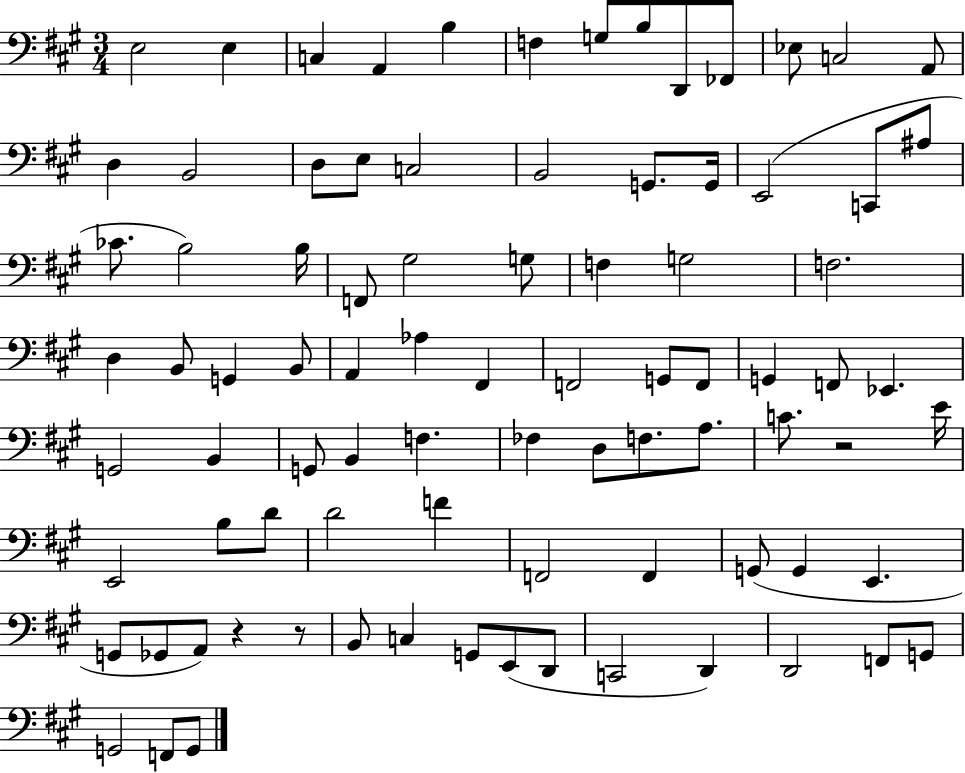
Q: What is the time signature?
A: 3/4